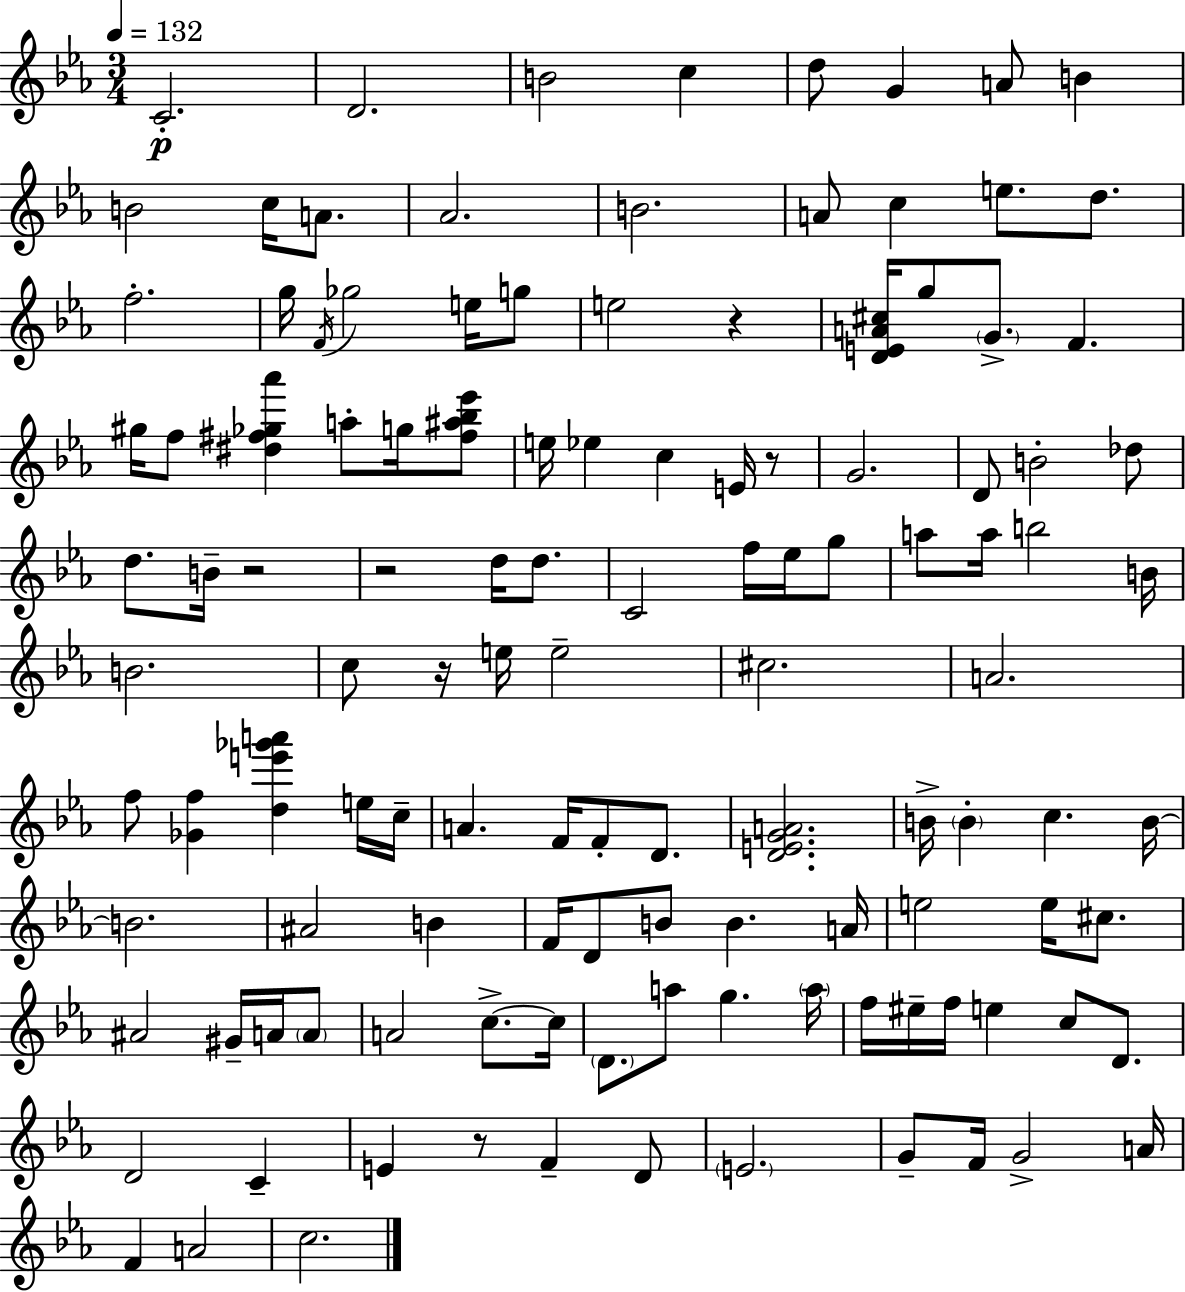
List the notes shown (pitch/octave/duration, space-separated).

C4/h. D4/h. B4/h C5/q D5/e G4/q A4/e B4/q B4/h C5/s A4/e. Ab4/h. B4/h. A4/e C5/q E5/e. D5/e. F5/h. G5/s {F4/s} Gb5/h E5/s G5/e E5/h R/q [D4,E4,A4,C#5]/s G5/e G4/e. F4/q. G#5/s F5/e [D#5,F#5,Gb5,Ab6]/q A5/e G5/s [F#5,A#5,Bb5,Eb6]/e E5/s Eb5/q C5/q E4/s R/e G4/h. D4/e B4/h Db5/e D5/e. B4/s R/h R/h D5/s D5/e. C4/h F5/s Eb5/s G5/e A5/e A5/s B5/h B4/s B4/h. C5/e R/s E5/s E5/h C#5/h. A4/h. F5/e [Gb4,F5]/q [D5,E6,Gb6,A6]/q E5/s C5/s A4/q. F4/s F4/e D4/e. [D4,E4,G4,A4]/h. B4/s B4/q C5/q. B4/s B4/h. A#4/h B4/q F4/s D4/e B4/e B4/q. A4/s E5/h E5/s C#5/e. A#4/h G#4/s A4/s A4/e A4/h C5/e. C5/s D4/e. A5/e G5/q. A5/s F5/s E#5/s F5/s E5/q C5/e D4/e. D4/h C4/q E4/q R/e F4/q D4/e E4/h. G4/e F4/s G4/h A4/s F4/q A4/h C5/h.